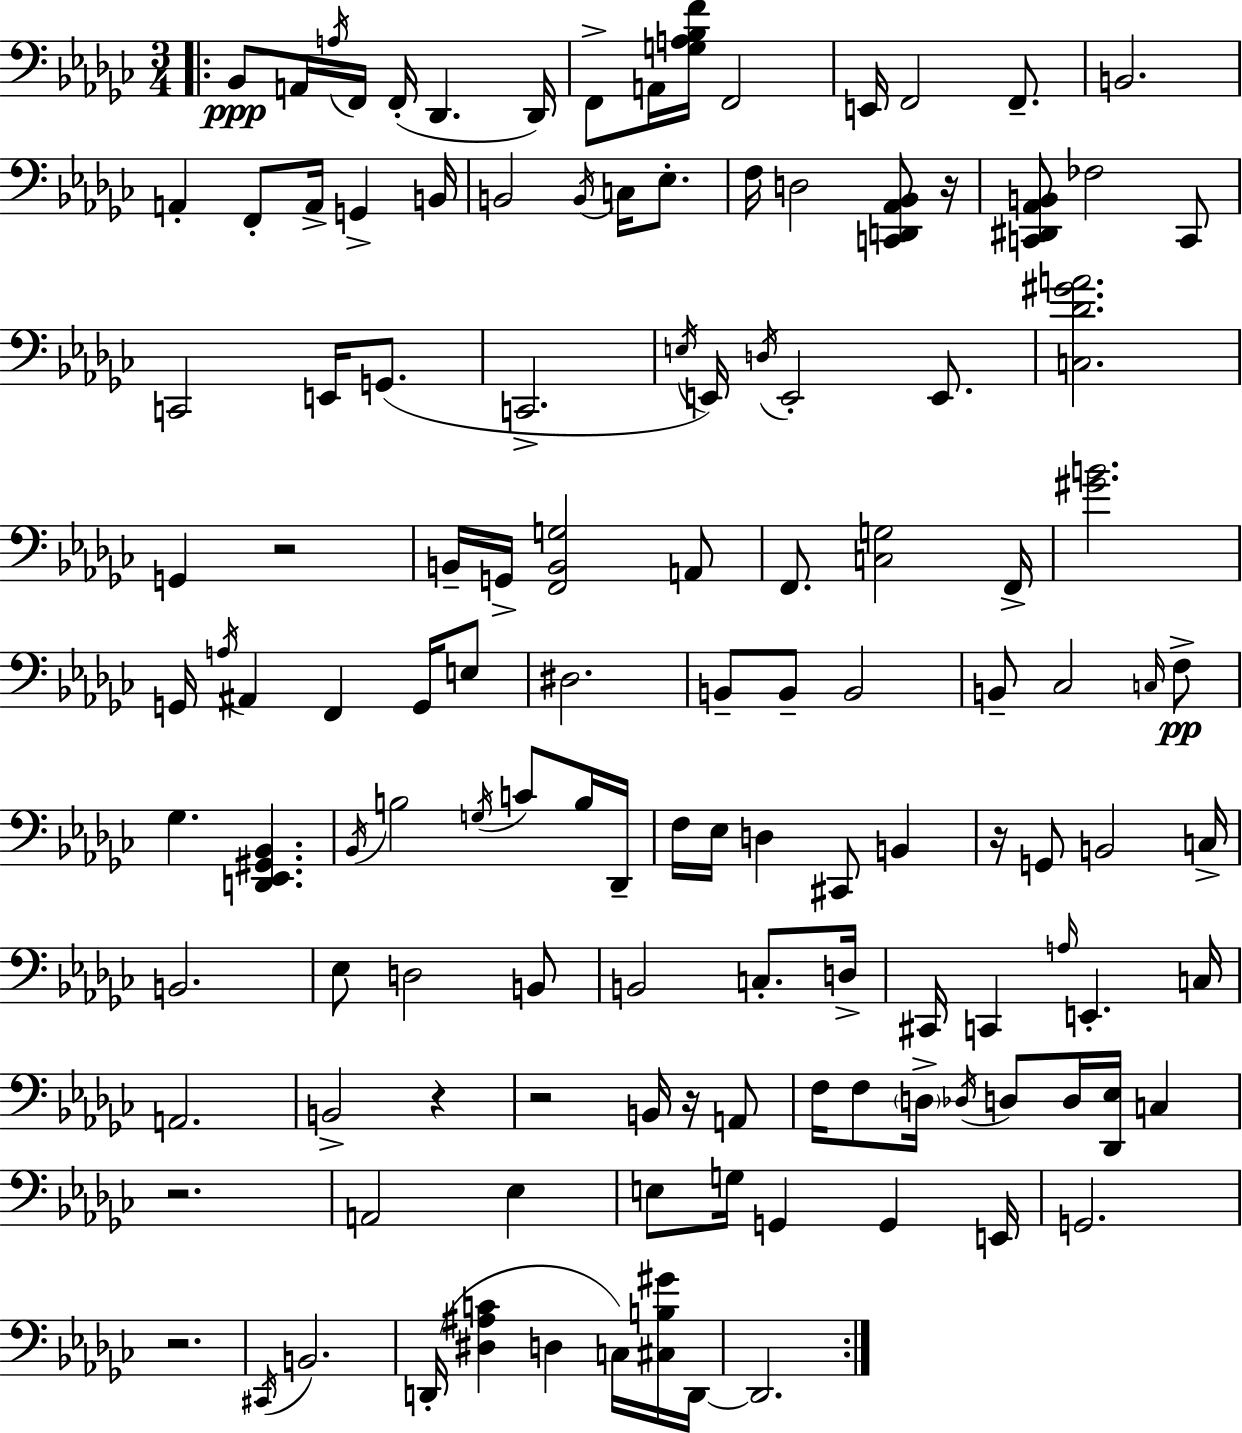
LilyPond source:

{
  \clef bass
  \numericTimeSignature
  \time 3/4
  \key ees \minor
  \repeat volta 2 { \bar ".|:" bes,8\ppp a,16 \acciaccatura { a16 } f,16 f,16-.( des,4. des,16) | f,8-> a,16 <g a bes f'>16 f,2 | e,16 f,2 f,8.-- | b,2. | \break a,4-. f,8-. a,16-> g,4-> b,16 | b,2 \acciaccatura { b,16 } c16 ees8.-. | f16 d2 <c, d, aes, bes,>8 r16 | <c, dis, aes, b,>8 fes2 c,8 | \break c,2 e,16 g,8.( | c,2.-> | \acciaccatura { e16 } e,16) \acciaccatura { d16 } e,2-. e,8. | <c des' gis' a'>2. | \break g,4 r2 | b,16-- g,16-> <f, b, g>2 a,8 | f,8. <c g>2 f,16-> | <gis' b'>2. | \break g,16 \acciaccatura { a16 } ais,4 f,4 g,16 e8 | dis2. | b,8-- b,8-- b,2 | b,8-- ces2 \grace { c16 } f8->\pp | \break ges4. <d, ees, gis, bes,>4. | \acciaccatura { bes,16 } b2 \acciaccatura { g16 } c'8 b16 des,16-- | f16 ees16 d4 cis,8 b,4 | r16 g,8 b,2 c16-> | \break b,2. | ees8 d2 b,8 | b,2 c8.-. d16-> | cis,16 c,4 \grace { a16 } e,4.-. c16 | \break a,2. | b,2-> r4 | r2 b,16 r16 a,8 | f16 f8 \parenthesize d16-> \acciaccatura { des16 } d8 d16 <des, ees>16 c4 | \break r2. | a,2 ees4 | e8 g16 g,4 g,4 e,16 | g,2. | \break r2. | \acciaccatura { cis,16 } b,2. | d,16-.( <dis ais c'>4 d4 c16) <cis b gis'>16 d,16~ | d,2. | \break }
}